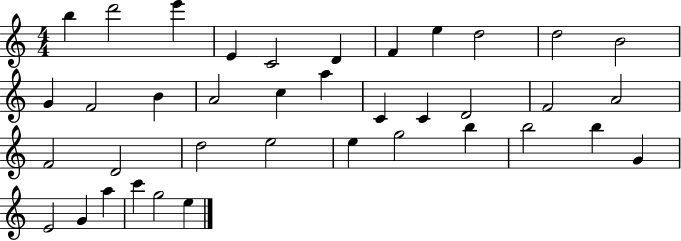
{
  \clef treble
  \numericTimeSignature
  \time 4/4
  \key c \major
  b''4 d'''2 e'''4 | e'4 c'2 d'4 | f'4 e''4 d''2 | d''2 b'2 | \break g'4 f'2 b'4 | a'2 c''4 a''4 | c'4 c'4 d'2 | f'2 a'2 | \break f'2 d'2 | d''2 e''2 | e''4 g''2 b''4 | b''2 b''4 g'4 | \break e'2 g'4 a''4 | c'''4 g''2 e''4 | \bar "|."
}